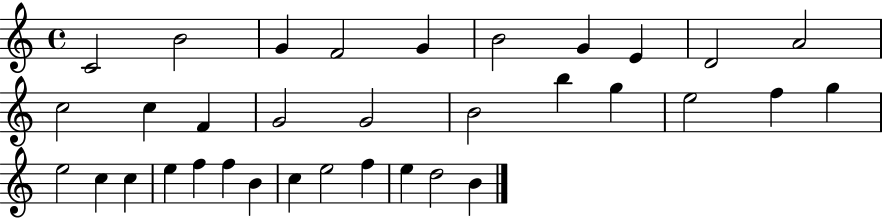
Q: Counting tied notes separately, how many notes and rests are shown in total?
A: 34